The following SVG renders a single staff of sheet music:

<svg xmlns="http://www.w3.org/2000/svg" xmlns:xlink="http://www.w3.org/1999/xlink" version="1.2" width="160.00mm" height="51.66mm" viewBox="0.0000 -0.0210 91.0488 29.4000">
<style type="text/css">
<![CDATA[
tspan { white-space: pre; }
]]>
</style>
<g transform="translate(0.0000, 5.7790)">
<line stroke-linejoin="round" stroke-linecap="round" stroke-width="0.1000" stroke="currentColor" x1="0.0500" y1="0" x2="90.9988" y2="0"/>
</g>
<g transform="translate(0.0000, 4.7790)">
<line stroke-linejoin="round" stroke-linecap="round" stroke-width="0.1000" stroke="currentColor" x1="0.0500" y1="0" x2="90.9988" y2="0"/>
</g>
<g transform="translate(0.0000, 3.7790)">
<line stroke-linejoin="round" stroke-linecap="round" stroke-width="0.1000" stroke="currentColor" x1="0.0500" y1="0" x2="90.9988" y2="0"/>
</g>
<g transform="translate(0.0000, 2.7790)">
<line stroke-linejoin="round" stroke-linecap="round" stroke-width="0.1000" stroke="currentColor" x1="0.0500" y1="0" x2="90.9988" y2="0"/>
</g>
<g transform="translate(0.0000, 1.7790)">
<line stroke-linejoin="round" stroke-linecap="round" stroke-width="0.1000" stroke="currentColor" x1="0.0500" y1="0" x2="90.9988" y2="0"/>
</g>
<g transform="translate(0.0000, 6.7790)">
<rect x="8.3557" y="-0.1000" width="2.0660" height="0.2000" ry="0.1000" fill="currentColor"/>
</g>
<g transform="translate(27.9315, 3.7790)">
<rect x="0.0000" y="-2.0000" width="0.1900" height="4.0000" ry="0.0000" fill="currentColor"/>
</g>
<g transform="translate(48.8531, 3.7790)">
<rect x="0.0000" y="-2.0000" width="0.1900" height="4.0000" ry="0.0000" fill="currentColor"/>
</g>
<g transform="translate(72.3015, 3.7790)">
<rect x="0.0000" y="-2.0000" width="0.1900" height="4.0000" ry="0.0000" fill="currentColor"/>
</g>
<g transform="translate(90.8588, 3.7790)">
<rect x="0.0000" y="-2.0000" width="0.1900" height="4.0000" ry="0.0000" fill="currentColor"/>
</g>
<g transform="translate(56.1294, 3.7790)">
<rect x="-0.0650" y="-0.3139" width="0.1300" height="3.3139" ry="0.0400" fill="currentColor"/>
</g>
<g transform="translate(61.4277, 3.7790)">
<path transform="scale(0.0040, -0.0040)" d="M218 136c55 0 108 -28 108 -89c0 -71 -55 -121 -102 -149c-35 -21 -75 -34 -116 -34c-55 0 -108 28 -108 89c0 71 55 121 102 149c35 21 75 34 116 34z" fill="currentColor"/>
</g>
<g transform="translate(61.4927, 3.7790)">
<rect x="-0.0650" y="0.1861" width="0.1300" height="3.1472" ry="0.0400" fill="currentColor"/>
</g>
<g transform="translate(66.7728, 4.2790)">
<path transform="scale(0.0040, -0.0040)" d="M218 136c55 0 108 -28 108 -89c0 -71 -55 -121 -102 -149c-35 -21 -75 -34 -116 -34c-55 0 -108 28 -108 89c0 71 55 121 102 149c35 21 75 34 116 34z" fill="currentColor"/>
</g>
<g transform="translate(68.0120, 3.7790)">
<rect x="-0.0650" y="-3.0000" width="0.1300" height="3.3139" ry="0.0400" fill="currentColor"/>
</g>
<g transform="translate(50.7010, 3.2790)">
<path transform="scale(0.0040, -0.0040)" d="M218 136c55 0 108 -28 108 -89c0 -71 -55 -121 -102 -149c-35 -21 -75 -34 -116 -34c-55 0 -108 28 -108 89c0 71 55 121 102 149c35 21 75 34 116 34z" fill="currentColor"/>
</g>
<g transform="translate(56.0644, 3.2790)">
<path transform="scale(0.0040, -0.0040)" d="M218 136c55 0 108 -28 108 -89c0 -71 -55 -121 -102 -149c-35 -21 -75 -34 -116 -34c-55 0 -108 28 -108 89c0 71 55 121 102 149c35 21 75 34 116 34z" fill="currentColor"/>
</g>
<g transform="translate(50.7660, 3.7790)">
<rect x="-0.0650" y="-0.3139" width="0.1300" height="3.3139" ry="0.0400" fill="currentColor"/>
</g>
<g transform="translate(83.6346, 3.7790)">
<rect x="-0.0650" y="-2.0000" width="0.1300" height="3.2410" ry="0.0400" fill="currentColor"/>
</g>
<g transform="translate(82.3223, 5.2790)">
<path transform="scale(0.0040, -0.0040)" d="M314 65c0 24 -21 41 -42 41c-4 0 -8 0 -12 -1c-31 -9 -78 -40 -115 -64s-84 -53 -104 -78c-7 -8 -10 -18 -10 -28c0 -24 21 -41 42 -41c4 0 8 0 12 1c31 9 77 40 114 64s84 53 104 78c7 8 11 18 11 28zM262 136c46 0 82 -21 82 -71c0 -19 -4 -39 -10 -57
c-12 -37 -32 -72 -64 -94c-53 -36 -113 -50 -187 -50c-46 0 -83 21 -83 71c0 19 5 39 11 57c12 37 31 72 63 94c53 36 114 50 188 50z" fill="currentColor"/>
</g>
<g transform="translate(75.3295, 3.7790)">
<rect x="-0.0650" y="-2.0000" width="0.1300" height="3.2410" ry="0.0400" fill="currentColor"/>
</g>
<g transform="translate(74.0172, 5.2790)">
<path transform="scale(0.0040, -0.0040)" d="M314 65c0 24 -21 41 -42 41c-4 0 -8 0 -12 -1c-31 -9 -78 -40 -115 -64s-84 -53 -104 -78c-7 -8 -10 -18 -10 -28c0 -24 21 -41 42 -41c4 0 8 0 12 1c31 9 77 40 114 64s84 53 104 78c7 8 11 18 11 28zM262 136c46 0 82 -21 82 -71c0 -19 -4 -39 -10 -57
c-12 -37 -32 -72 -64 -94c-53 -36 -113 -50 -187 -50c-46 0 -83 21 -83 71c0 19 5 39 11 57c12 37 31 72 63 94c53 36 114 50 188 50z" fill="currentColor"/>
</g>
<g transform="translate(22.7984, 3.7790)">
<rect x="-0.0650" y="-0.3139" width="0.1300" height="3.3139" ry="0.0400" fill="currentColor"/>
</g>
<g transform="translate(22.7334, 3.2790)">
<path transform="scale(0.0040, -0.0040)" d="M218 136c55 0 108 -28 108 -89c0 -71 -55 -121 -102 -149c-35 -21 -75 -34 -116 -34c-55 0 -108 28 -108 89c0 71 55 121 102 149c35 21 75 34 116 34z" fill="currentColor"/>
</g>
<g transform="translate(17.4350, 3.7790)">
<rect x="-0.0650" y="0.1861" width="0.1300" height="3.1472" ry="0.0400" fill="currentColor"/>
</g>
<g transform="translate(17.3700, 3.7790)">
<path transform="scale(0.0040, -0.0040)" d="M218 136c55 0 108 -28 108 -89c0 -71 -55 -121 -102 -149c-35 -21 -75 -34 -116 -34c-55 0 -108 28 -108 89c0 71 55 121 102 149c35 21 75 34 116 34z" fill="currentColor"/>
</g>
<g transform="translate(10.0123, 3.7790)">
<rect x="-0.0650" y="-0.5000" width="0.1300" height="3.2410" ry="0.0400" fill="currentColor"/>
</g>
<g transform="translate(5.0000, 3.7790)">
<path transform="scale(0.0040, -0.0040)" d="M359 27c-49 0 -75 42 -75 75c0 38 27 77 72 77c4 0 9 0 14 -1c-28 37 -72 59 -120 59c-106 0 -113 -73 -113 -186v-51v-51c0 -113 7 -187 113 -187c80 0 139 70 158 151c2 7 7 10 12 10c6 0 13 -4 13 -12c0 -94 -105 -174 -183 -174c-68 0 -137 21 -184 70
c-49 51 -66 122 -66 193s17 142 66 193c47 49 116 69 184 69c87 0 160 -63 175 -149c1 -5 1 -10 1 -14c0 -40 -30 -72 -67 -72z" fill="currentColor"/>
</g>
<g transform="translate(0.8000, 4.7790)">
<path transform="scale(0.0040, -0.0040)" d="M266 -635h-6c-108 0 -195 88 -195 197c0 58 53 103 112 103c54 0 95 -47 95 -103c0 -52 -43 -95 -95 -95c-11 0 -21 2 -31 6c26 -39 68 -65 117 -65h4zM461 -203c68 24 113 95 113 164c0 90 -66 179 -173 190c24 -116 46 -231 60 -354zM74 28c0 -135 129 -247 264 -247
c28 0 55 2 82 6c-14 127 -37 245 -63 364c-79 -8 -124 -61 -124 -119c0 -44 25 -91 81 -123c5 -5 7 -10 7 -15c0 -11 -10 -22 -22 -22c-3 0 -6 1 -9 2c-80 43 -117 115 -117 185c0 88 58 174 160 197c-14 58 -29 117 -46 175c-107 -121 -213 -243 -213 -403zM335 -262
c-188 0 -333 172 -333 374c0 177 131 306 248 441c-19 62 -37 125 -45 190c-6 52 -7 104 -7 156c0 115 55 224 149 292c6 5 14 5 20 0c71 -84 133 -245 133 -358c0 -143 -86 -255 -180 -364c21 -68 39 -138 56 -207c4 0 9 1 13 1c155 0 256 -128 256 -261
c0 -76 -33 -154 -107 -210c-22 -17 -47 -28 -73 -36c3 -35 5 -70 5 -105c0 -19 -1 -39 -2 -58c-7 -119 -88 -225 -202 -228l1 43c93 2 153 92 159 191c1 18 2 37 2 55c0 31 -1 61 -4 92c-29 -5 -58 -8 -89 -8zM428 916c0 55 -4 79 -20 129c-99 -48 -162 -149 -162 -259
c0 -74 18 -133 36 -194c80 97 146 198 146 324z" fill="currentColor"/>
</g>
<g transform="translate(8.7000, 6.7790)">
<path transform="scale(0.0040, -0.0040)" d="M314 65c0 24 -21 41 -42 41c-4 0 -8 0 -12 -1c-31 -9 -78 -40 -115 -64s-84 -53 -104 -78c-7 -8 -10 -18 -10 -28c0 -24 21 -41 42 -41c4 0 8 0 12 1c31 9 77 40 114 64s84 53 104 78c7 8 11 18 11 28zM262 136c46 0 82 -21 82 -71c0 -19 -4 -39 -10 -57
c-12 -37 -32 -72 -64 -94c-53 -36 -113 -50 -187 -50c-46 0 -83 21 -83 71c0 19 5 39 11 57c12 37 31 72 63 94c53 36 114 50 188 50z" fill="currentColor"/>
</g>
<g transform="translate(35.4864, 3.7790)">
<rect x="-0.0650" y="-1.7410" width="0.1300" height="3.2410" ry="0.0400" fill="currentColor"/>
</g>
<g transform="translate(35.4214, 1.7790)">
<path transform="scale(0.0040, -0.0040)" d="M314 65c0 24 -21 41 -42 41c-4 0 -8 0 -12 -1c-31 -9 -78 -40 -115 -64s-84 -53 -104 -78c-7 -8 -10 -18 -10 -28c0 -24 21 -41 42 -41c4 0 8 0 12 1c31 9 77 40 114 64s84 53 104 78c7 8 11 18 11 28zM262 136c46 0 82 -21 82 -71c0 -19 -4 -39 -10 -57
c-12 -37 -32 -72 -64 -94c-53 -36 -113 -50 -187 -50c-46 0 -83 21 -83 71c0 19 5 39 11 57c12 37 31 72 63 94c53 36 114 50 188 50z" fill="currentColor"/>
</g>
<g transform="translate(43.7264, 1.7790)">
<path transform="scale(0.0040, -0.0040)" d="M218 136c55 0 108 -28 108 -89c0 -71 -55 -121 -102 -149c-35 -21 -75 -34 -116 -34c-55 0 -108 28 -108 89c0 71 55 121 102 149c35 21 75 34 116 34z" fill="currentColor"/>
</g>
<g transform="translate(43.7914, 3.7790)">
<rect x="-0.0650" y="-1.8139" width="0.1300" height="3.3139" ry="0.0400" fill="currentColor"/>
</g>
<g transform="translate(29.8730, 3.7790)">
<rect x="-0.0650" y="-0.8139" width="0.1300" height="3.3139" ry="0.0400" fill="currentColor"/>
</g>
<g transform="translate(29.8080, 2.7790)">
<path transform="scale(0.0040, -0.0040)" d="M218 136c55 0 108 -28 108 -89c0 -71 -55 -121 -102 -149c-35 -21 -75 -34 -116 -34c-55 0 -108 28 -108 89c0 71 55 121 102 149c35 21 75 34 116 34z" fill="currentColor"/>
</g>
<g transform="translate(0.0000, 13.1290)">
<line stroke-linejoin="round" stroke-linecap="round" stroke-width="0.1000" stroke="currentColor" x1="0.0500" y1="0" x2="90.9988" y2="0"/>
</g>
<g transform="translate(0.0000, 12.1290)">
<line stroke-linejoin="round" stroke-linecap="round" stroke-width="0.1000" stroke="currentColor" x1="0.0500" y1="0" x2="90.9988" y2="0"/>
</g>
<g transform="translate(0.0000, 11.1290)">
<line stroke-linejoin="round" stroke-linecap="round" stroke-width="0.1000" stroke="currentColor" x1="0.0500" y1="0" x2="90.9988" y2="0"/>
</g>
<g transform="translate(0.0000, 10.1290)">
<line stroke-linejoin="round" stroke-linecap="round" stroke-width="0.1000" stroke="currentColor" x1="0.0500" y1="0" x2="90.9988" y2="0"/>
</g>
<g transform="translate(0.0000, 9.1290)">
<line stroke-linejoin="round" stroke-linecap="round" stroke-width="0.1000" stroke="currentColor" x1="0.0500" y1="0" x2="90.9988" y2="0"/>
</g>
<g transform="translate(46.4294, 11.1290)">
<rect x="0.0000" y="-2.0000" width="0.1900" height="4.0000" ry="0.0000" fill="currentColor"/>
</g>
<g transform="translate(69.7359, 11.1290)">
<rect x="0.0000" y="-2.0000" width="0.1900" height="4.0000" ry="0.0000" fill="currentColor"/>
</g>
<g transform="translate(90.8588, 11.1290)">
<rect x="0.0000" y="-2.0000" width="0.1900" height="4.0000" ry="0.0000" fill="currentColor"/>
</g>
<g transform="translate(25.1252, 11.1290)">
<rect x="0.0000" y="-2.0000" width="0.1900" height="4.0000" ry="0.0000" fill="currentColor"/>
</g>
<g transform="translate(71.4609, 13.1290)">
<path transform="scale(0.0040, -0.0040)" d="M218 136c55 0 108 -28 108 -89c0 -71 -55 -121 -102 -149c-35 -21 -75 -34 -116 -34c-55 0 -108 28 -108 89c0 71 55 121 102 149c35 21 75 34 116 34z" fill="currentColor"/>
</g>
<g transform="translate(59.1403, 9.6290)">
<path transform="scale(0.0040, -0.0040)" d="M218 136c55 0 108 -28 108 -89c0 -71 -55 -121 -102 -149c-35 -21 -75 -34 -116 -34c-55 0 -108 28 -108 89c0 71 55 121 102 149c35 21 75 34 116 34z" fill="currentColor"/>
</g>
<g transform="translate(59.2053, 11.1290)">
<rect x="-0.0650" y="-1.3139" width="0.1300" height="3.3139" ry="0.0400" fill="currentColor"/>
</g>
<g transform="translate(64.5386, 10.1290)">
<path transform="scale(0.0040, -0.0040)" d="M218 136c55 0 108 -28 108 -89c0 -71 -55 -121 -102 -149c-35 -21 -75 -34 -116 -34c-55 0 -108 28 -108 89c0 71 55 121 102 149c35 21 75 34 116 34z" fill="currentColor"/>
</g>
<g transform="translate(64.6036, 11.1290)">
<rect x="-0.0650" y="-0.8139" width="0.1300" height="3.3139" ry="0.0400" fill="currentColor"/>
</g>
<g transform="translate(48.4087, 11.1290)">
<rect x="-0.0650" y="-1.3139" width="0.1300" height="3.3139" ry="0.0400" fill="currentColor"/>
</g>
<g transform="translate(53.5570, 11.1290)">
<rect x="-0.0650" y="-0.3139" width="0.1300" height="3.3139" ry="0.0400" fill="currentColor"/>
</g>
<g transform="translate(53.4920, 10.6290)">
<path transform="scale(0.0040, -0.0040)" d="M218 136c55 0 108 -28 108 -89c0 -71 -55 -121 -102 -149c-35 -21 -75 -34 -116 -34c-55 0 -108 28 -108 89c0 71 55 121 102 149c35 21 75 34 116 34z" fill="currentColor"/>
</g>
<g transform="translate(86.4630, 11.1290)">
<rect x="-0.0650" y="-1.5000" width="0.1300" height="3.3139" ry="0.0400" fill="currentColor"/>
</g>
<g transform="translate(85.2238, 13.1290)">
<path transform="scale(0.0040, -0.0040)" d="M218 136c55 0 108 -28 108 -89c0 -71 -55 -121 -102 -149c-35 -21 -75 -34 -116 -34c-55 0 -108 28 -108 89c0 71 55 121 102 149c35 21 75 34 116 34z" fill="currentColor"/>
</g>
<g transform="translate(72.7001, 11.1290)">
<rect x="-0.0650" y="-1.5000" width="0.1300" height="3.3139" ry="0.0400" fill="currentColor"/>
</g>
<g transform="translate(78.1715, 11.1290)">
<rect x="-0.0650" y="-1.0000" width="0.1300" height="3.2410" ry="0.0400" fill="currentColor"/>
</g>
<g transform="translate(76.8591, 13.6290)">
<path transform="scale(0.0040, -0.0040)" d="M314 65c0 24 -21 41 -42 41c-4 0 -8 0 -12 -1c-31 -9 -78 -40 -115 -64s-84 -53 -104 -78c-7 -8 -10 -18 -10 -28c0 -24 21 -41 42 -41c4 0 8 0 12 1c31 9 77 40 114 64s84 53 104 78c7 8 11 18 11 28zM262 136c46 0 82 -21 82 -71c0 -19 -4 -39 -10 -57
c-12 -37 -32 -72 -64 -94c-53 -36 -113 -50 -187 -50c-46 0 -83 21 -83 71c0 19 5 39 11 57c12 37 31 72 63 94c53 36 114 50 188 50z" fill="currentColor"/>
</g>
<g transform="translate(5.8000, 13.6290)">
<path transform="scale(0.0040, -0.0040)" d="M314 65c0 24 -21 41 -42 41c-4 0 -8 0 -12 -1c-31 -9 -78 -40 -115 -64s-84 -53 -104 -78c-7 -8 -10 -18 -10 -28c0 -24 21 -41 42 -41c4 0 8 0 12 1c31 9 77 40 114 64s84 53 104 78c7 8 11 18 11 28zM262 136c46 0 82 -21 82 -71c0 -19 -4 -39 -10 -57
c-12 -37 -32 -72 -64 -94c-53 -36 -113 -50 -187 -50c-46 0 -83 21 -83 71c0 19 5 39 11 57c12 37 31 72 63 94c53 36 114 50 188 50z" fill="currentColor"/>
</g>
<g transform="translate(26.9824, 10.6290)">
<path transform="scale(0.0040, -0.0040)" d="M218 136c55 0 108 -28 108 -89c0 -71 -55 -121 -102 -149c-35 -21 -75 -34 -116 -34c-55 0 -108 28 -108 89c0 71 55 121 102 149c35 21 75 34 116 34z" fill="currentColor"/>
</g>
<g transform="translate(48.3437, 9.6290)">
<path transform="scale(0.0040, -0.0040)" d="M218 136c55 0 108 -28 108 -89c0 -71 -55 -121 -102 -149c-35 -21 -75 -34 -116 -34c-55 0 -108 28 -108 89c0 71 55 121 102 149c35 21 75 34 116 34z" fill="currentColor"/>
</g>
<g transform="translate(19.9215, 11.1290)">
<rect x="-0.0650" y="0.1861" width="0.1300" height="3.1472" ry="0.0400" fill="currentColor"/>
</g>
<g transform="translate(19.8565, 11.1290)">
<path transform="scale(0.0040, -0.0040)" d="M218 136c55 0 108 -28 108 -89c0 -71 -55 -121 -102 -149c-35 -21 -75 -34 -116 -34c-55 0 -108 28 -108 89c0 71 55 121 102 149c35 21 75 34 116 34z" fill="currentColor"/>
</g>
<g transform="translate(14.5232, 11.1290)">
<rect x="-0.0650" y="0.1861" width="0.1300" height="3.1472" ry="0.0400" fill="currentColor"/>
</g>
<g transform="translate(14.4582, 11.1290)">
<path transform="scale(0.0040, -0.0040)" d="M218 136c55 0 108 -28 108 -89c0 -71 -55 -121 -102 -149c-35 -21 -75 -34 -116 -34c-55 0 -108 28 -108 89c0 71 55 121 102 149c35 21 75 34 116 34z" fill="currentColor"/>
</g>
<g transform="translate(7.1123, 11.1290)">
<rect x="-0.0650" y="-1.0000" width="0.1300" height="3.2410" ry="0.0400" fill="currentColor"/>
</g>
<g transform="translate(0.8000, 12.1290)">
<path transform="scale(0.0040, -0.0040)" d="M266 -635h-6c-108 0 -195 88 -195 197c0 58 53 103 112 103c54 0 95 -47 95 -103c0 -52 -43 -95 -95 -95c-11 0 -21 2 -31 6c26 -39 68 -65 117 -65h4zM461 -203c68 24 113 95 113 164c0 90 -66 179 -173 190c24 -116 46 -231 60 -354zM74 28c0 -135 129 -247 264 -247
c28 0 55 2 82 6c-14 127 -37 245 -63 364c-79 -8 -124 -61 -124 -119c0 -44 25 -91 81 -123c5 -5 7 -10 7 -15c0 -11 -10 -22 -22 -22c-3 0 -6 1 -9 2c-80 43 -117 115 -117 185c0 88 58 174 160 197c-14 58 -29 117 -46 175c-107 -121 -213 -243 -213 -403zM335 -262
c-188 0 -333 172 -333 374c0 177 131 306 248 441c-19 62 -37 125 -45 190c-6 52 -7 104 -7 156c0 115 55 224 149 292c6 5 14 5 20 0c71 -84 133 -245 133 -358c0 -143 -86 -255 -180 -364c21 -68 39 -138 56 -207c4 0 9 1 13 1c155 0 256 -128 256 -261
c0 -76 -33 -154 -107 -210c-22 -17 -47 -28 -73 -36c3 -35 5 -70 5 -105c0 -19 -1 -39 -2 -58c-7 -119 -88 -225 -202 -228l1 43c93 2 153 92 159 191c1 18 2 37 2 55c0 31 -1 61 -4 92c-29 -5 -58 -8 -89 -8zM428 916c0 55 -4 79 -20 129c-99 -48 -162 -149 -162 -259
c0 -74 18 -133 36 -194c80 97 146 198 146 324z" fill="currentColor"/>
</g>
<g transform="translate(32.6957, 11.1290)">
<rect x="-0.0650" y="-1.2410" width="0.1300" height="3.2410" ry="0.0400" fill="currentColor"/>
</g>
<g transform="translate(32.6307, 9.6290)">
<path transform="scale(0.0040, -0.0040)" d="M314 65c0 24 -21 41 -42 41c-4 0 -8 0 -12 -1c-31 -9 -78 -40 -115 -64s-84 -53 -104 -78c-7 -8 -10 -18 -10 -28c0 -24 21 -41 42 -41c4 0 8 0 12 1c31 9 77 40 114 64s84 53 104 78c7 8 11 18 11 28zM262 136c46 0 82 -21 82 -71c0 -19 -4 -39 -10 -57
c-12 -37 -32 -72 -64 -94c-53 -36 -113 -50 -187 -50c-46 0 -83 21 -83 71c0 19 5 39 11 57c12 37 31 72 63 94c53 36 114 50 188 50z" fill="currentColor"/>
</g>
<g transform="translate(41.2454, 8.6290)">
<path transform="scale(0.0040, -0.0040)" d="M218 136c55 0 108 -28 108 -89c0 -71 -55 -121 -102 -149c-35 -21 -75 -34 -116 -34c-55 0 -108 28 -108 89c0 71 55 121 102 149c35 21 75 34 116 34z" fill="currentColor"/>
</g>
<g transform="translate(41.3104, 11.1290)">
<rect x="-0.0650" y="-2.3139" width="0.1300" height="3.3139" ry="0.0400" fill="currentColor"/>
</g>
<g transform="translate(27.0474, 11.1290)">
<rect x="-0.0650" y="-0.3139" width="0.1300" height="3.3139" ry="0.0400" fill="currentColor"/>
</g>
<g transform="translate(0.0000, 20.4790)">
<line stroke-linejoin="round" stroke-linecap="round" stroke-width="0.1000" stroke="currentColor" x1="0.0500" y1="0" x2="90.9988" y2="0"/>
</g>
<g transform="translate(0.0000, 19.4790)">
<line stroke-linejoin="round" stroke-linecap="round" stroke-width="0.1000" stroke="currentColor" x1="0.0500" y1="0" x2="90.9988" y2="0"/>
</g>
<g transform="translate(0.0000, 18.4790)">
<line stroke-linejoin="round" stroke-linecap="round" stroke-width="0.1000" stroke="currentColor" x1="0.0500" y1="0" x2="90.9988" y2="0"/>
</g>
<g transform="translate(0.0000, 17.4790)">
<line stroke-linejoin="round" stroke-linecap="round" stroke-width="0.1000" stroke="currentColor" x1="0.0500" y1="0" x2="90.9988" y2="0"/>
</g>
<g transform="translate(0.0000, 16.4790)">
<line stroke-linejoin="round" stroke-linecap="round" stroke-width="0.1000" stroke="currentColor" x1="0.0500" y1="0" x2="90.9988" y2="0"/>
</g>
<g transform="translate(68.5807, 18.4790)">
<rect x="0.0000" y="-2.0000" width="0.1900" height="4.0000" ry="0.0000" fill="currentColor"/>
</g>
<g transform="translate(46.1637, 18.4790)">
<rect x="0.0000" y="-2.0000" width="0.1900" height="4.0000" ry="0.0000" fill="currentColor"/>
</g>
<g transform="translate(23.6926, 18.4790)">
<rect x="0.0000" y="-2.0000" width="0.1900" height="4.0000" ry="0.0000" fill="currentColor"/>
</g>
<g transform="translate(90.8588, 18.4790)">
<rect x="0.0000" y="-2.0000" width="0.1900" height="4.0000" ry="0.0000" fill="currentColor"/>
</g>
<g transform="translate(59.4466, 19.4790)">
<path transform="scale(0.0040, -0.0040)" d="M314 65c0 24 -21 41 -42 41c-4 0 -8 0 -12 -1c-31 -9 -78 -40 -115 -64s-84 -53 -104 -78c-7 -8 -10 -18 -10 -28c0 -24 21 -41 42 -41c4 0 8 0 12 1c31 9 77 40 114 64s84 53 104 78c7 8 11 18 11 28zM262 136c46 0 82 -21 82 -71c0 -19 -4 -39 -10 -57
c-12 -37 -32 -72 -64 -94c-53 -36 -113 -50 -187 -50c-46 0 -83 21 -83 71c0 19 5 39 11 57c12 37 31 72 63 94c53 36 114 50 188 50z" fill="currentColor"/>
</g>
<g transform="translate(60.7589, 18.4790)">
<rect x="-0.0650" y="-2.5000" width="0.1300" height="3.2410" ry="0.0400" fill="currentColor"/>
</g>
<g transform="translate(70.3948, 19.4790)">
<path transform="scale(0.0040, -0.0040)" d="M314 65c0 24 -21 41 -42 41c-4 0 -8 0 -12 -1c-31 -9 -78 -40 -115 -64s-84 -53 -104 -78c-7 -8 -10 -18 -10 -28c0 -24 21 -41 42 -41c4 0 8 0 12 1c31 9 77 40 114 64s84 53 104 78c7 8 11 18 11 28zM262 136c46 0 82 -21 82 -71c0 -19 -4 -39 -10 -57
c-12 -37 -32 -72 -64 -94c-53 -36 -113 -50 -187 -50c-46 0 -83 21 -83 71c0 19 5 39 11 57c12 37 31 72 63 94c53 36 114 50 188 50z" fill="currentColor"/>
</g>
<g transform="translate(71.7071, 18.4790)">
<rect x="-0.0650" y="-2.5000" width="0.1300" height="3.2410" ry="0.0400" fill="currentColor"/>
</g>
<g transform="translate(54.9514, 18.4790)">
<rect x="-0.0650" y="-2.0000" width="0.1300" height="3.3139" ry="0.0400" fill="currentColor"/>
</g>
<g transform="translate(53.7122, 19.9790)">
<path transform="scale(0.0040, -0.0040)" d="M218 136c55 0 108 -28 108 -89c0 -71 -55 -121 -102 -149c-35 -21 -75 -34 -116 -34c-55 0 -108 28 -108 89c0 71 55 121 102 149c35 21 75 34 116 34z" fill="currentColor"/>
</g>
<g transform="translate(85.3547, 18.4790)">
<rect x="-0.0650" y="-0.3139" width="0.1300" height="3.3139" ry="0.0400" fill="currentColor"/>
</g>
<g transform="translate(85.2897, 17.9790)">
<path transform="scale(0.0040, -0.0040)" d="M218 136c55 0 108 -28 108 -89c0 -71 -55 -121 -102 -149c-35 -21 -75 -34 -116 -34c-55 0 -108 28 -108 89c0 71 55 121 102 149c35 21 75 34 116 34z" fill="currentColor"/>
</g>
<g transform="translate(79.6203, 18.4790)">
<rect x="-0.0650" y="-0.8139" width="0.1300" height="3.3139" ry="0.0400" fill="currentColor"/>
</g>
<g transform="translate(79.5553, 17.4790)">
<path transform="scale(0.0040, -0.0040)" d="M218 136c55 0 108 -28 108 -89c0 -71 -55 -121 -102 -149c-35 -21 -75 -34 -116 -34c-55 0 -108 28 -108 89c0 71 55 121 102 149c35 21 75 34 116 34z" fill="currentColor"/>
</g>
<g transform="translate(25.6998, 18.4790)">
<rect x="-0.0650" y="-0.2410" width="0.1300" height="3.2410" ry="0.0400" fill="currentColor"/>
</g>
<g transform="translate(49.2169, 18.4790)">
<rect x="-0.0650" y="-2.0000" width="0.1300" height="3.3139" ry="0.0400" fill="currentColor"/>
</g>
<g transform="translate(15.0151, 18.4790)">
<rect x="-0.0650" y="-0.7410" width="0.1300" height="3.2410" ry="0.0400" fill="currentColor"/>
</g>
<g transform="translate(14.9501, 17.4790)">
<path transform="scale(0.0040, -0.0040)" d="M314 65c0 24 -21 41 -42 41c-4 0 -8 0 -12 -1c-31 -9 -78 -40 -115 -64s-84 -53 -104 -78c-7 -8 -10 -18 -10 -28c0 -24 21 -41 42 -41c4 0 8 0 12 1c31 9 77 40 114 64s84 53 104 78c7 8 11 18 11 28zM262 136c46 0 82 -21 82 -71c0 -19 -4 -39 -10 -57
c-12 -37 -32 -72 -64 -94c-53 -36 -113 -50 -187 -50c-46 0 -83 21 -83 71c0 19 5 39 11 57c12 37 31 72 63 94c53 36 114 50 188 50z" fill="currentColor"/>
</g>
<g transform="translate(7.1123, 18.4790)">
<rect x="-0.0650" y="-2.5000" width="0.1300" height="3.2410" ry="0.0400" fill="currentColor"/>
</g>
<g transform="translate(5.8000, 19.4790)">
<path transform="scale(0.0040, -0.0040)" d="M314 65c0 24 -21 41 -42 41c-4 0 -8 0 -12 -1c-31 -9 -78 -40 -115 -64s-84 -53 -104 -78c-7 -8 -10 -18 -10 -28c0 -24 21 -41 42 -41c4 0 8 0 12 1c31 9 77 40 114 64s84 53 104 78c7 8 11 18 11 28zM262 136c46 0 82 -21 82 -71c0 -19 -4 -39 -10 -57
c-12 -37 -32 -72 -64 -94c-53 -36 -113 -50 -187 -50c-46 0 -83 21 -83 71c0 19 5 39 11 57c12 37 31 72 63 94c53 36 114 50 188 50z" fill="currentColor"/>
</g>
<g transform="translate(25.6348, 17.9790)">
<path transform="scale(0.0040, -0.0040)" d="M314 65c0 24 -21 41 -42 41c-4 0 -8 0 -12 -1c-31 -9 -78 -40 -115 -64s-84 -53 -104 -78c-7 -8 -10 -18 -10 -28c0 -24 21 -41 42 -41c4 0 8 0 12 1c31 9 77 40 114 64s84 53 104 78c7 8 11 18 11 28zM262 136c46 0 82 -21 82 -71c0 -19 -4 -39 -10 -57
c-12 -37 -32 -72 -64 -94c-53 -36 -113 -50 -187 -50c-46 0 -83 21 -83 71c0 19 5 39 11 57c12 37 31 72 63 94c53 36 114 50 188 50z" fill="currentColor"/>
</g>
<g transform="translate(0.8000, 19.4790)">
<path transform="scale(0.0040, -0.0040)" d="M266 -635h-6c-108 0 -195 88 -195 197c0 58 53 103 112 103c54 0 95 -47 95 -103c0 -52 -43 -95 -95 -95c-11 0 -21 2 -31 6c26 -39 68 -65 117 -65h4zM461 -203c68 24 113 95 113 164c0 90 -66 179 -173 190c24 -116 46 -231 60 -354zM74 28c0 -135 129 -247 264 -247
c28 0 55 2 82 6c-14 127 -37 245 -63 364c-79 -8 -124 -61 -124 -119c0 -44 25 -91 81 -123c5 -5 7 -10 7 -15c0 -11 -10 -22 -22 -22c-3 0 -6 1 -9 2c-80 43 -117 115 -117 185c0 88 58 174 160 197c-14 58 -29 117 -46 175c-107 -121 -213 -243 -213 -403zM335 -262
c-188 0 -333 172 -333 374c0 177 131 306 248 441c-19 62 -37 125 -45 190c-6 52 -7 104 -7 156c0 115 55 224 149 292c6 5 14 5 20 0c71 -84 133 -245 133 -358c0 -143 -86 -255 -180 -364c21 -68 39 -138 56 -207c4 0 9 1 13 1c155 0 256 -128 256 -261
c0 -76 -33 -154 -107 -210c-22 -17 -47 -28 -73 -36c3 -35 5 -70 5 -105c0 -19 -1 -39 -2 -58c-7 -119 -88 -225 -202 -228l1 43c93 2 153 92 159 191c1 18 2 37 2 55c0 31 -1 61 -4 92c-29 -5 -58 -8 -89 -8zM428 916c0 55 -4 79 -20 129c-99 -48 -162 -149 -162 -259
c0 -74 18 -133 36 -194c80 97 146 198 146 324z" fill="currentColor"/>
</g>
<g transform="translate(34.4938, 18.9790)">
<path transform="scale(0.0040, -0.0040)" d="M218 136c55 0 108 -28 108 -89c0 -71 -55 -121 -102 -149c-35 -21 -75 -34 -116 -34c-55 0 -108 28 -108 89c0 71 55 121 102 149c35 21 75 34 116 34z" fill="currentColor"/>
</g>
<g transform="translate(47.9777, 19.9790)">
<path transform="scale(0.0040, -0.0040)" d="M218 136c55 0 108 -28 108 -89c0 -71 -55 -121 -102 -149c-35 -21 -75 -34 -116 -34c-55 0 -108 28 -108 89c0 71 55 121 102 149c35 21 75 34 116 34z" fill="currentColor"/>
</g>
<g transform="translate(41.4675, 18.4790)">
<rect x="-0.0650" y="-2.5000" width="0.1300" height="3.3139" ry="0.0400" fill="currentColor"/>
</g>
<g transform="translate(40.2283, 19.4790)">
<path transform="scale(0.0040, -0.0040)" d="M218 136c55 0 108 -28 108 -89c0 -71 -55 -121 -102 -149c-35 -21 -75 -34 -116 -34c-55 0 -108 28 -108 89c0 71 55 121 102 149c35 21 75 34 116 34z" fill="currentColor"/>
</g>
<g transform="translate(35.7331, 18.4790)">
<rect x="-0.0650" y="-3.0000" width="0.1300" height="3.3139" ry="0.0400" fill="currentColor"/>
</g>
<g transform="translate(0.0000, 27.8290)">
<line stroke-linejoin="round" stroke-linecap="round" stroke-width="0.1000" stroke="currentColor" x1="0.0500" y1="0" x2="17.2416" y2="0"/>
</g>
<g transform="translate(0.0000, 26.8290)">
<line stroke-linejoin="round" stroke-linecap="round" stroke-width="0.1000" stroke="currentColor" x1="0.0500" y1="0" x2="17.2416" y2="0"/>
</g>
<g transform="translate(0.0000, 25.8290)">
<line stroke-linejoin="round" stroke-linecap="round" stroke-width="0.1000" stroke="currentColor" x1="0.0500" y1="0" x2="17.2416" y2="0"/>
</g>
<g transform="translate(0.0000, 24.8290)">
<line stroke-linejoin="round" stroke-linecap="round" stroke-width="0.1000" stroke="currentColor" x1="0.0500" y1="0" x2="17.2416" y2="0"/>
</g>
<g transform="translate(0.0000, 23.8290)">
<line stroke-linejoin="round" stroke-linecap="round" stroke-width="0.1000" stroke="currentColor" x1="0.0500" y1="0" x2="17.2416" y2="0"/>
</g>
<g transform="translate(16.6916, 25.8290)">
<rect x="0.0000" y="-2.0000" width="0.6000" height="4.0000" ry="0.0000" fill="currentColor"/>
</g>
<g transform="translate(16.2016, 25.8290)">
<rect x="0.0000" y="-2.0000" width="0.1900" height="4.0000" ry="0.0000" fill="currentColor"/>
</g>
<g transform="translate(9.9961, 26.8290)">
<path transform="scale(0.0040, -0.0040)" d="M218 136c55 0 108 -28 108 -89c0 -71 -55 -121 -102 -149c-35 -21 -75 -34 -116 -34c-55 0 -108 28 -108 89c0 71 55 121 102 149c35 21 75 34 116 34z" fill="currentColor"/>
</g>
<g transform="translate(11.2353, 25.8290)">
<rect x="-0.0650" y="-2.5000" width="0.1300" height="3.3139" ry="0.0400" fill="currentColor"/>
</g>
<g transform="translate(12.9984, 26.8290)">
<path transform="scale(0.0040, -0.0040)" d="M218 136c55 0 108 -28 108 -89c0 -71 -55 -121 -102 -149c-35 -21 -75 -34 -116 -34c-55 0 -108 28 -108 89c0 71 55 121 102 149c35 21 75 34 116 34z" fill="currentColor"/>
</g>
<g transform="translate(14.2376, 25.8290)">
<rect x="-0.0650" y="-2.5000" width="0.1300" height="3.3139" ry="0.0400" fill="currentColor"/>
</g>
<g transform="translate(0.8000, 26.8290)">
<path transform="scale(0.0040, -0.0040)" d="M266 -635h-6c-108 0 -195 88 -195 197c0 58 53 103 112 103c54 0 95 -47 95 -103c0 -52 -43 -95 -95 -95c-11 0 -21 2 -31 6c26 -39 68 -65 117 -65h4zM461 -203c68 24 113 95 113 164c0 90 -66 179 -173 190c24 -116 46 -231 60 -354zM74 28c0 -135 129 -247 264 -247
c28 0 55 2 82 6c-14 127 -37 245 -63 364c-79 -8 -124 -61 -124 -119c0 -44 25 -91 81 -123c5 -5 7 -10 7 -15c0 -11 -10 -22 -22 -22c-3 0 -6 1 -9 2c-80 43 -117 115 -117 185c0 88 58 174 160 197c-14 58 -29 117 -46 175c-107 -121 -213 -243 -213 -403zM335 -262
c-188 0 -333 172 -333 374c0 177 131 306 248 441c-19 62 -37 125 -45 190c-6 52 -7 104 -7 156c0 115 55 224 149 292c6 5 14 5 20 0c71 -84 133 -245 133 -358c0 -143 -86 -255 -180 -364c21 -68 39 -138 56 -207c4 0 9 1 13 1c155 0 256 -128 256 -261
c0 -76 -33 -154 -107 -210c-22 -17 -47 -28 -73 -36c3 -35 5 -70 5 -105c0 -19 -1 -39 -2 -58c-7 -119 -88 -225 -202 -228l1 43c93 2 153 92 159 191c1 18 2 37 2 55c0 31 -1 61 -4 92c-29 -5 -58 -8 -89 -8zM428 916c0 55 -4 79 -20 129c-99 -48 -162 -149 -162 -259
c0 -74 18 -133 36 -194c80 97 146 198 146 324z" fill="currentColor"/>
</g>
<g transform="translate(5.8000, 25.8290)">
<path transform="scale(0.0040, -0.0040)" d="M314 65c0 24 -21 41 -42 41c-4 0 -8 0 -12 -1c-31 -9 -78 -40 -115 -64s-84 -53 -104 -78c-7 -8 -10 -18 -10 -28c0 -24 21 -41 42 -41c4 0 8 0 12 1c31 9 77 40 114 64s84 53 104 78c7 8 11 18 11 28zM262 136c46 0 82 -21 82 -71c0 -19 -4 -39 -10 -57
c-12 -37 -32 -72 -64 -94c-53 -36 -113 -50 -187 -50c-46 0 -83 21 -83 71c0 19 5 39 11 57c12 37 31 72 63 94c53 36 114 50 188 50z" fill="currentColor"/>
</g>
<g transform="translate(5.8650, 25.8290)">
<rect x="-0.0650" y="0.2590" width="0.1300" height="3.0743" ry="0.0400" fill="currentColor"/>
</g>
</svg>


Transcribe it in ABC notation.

X:1
T:
M:C
L:1/8
K:C
C4 B2 c2 | d2 f4 f2 | c2 c2 B2 A2 | F4 F4 |
D4 B2 B2 | c2 e4 g2 | e2 c2 e2 d2 | E2 D4 E2 |
G4 d4 | c4 A2 G2 | F2 F2 G4 | G4 d2 c2 |
B4 G2 G2 |]